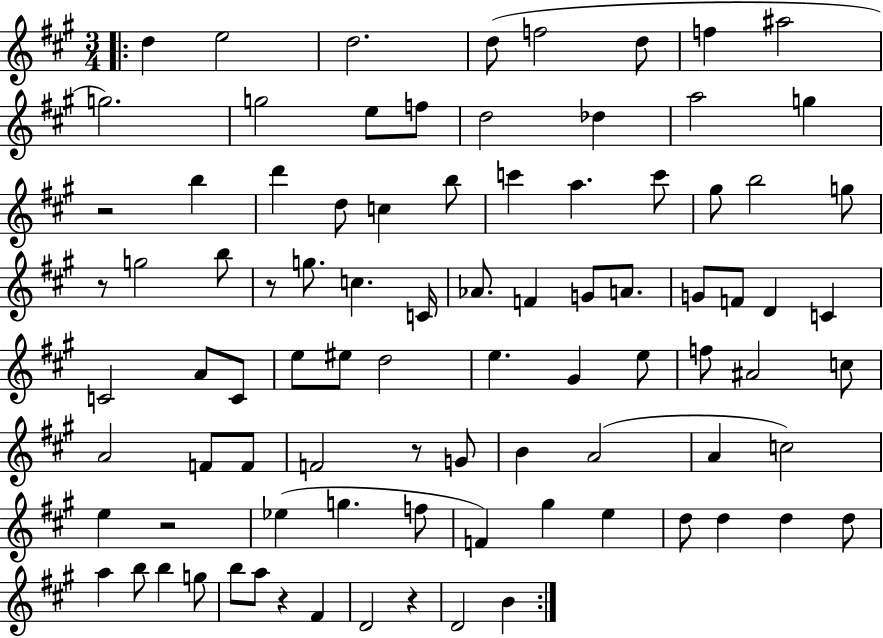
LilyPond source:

{
  \clef treble
  \numericTimeSignature
  \time 3/4
  \key a \major
  \repeat volta 2 { \bar ".|:" d''4 e''2 | d''2. | d''8( f''2 d''8 | f''4 ais''2 | \break g''2.) | g''2 e''8 f''8 | d''2 des''4 | a''2 g''4 | \break r2 b''4 | d'''4 d''8 c''4 b''8 | c'''4 a''4. c'''8 | gis''8 b''2 g''8 | \break r8 g''2 b''8 | r8 g''8. c''4. c'16 | aes'8. f'4 g'8 a'8. | g'8 f'8 d'4 c'4 | \break c'2 a'8 c'8 | e''8 eis''8 d''2 | e''4. gis'4 e''8 | f''8 ais'2 c''8 | \break a'2 f'8 f'8 | f'2 r8 g'8 | b'4 a'2( | a'4 c''2) | \break e''4 r2 | ees''4( g''4. f''8 | f'4) gis''4 e''4 | d''8 d''4 d''4 d''8 | \break a''4 b''8 b''4 g''8 | b''8 a''8 r4 fis'4 | d'2 r4 | d'2 b'4 | \break }
}